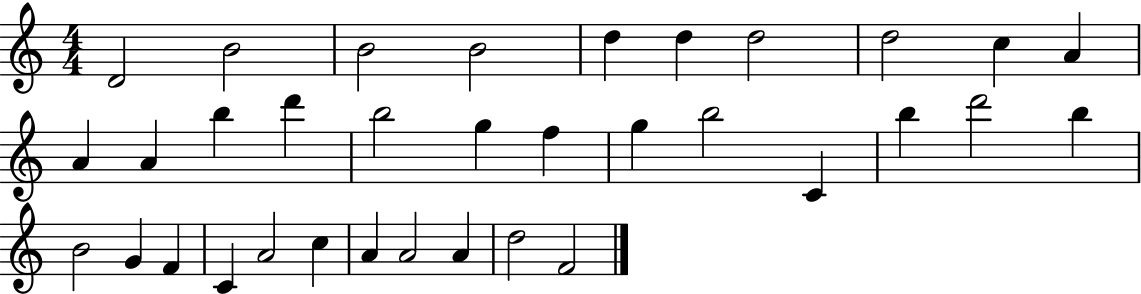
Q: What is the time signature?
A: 4/4